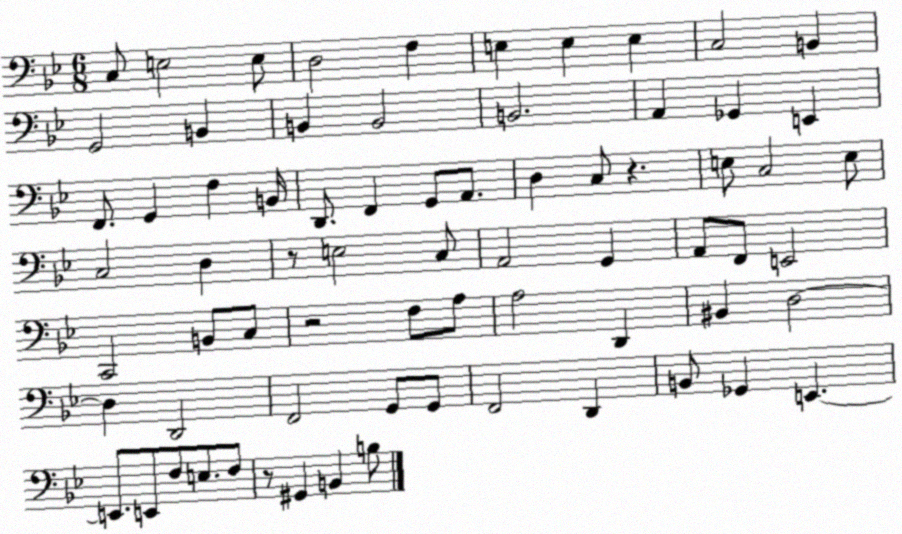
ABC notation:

X:1
T:
M:6/8
L:1/8
K:Bb clef=bass
C, =E,4 =E, | D,4 F,2 | =E,2 =E,2 =E,2 | C,4 =B,,2 |
G,,4 =B,,2 | =B,,2 =B,,4 | =B,,6 | A,,2 _G,,2 =E,,2 |
F,,3/2 G,,2 F,2 =B,,/2 | D,,3/2 F,,2 G,, A,,3/2 | D,2 C, z3 | =E, C,4 =E, |
C,4 D,2 | z =E,4 C, | A,,4 G,,2 | A,, F,, =E,,4 |
C,,4 =B,, C, | z4 F, A, | A,4 D,,2 | ^B,,2 D,4- |
D,2 D,,4 | F,,4 G,, G,, | F,,4 D,,2 | =B,, _G,,2 =E,,3- |
=E,,3/2 =E,, F, =E,3/2 F, | z ^G,,2 =B,,2 =B, |]